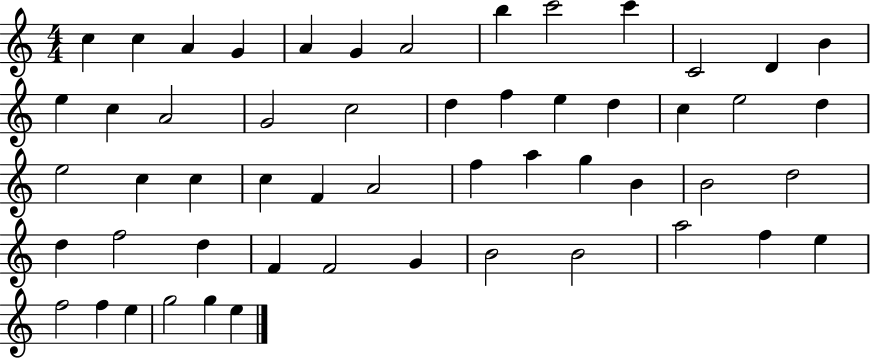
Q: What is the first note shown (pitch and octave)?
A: C5